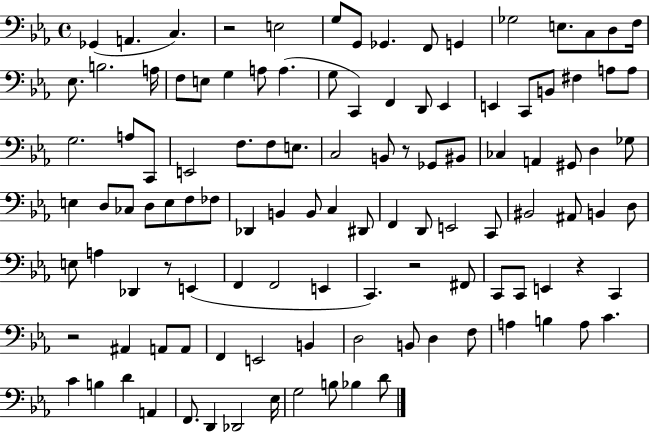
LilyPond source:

{
  \clef bass
  \time 4/4
  \defaultTimeSignature
  \key ees \major
  ges,4( a,4. c4.) | r2 e2 | g8 g,8 ges,4. f,8 g,4 | ges2 e8. c8 d8 f16 | \break ees8. b2. a16 | f8 e8 g4 a8 a4.( | g8 c,4) f,4 d,8 ees,4 | e,4 c,8 b,8 fis4 a8 a8 | \break g2. a8 c,8 | e,2 f8. f8 e8. | c2 b,8 r8 ges,8 bis,8 | ces4 a,4 gis,8 d4 ges8 | \break e4 d8 ces8 d8 e8 f8 fes8 | des,4 b,4 b,8 c4 dis,8 | f,4 d,8 e,2 c,8 | bis,2 ais,8 b,4 d8 | \break e8 a4 des,4 r8 e,4( | f,4 f,2 e,4 | c,4.) r2 fis,8 | c,8 c,8 e,4 r4 c,4 | \break r2 ais,4 a,8 a,8 | f,4 e,2 b,4 | d2 b,8 d4 f8 | a4 b4 a8 c'4. | \break c'4 b4 d'4 a,4 | f,8. d,4 des,2 ees16 | g2 b8 bes4 d'8 | \bar "|."
}